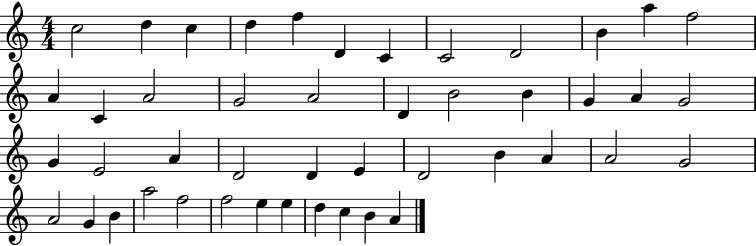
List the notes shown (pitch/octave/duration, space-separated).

C5/h D5/q C5/q D5/q F5/q D4/q C4/q C4/h D4/h B4/q A5/q F5/h A4/q C4/q A4/h G4/h A4/h D4/q B4/h B4/q G4/q A4/q G4/h G4/q E4/h A4/q D4/h D4/q E4/q D4/h B4/q A4/q A4/h G4/h A4/h G4/q B4/q A5/h F5/h F5/h E5/q E5/q D5/q C5/q B4/q A4/q